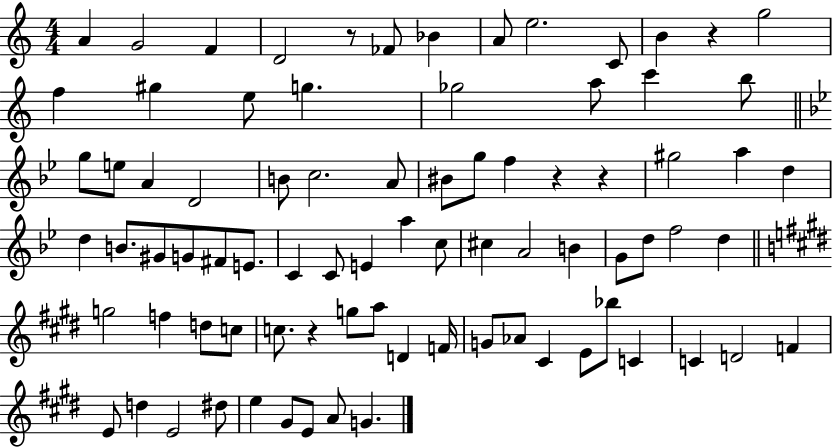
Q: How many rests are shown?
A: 5